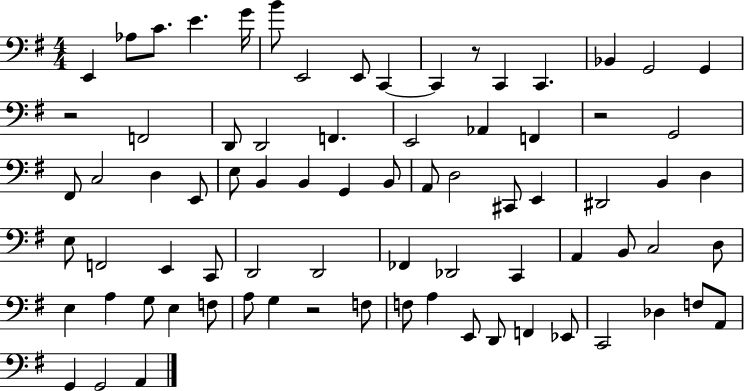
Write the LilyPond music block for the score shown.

{
  \clef bass
  \numericTimeSignature
  \time 4/4
  \key g \major
  e,4 aes8 c'8. e'4. g'16 | b'8 e,2 e,8 c,4~ | c,4 r8 c,4 c,4. | bes,4 g,2 g,4 | \break r2 f,2 | d,8 d,2 f,4. | e,2 aes,4 f,4 | r2 g,2 | \break fis,8 c2 d4 e,8 | e8 b,4 b,4 g,4 b,8 | a,8 d2 cis,8 e,4 | dis,2 b,4 d4 | \break e8 f,2 e,4 c,8 | d,2 d,2 | fes,4 des,2 c,4 | a,4 b,8 c2 d8 | \break e4 a4 g8 e4 f8 | a8 g4 r2 f8 | f8 a4 e,8 d,8 f,4 ees,8 | c,2 des4 f8 a,8 | \break g,4 g,2 a,4 | \bar "|."
}